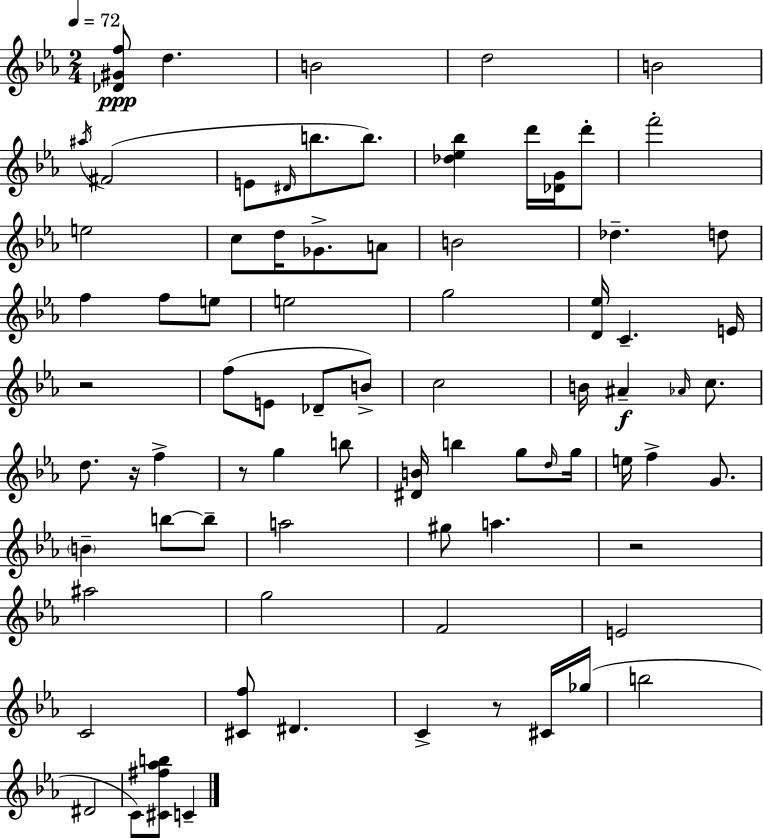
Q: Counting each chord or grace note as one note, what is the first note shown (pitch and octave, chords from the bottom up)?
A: [Db4,G#4,F5]